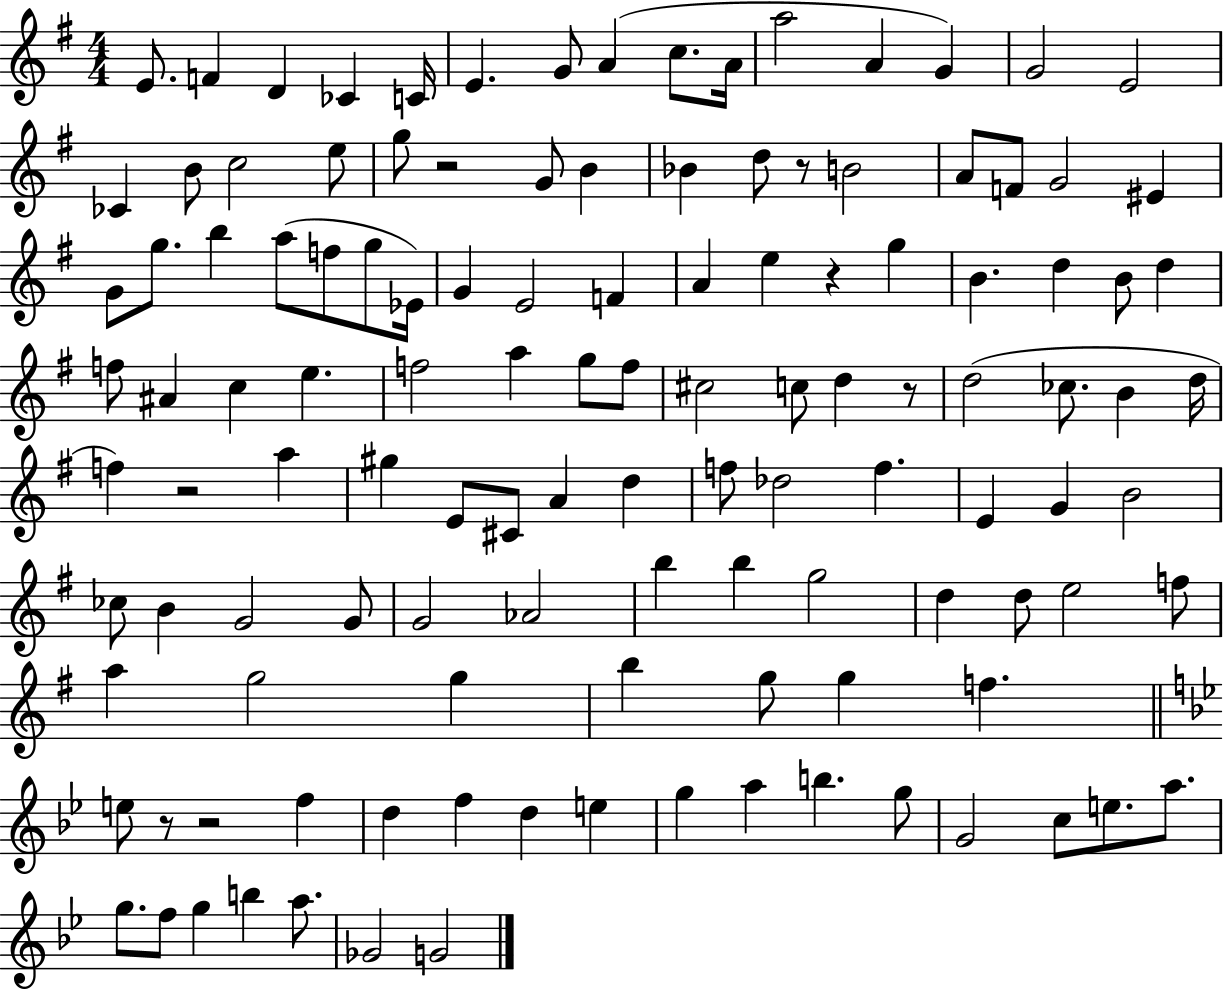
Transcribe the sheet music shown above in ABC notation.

X:1
T:
M:4/4
L:1/8
K:G
E3/2 =F2 D2 _C2 =C/2 | E3 G (A2 c3/2 A/2 | a4 A2 G2) | G4 E4 |
_C2 B =c4 e | g z4 G B2 | _B2 d z =B4 | A =F G4 ^E2 |
G g3/2 b2 (a =f g _E/2) | G2 E4 =F2 | A2 e2 z2 g2 | B3 d2 B d2 |
=f ^A2 c2 e3 | =f4 a2 g =f | ^c4 =c d2 z | (d4 _c3/2 B2 d/2 |
=f2) z4 a2 | ^g2 E ^C A2 d2 | =f _d4 =f3 | E2 G2 B4 |
_c B2 G4 G | G4 _A4 | b2 b2 g4 | d2 d e4 =f |
a2 g4 g2 | b2 g g2 =f3 ||
K:Bb
=e z z4 f2 | d2 f2 d2 =e2 | g2 a2 =b3 g | G4 c =e3/2 a3/2 |
g3/2 f g2 =b2 a3/2 | _G4 =G4 |]